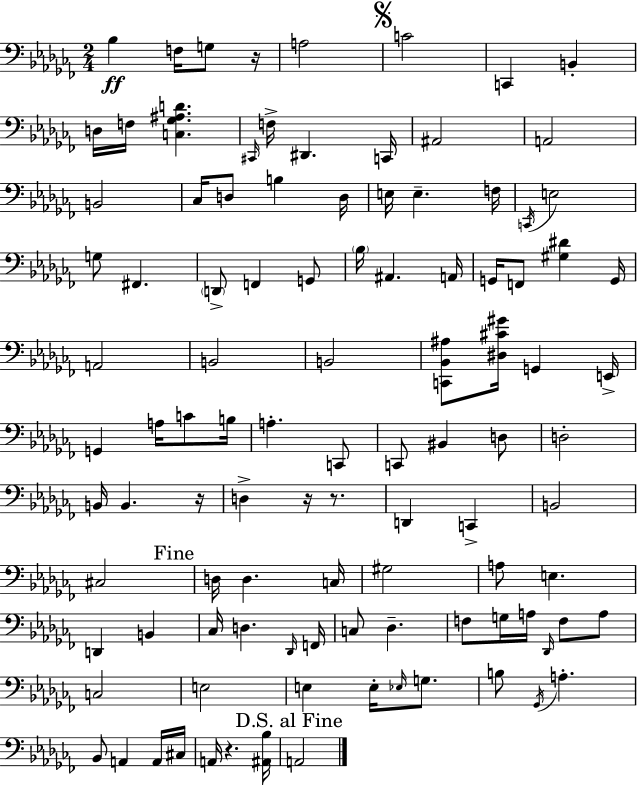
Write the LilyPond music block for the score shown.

{
  \clef bass
  \numericTimeSignature
  \time 2/4
  \key aes \minor
  bes4\ff f16 g8 r16 | a2 | \mark \markup { \musicglyph "scripts.segno" } c'2 | c,4 b,4-. | \break d16 f16 <c ges ais d'>4. | \grace { cis,16 } f16-> dis,4. c,16 | ais,2 | a,2 | \break b,2 | ces16 d8 b4 d16 | e16 e4.-- f16 | \acciaccatura { c,16 } e2 | \break g8 fis,4. | \parenthesize d,8-> f,4 g,8 | \parenthesize bes16 ais,4. a,16 | g,16 f,8 <gis dis'>4 g,16 | \break a,2 | b,2 | b,2 | <c, bes, ais>8 <dis cis' gis'>16 g,4 e,16-> | \break g,4 a16 c'8 b16 | a4.-. c,8 | c,8 bis,4 d8 | d2-. | \break b,16 b,4. r16 | d4-> r16 r8. | d,4 c,4-> | b,2 | \break cis2 | \once \override Score.RehearsalMark.break-visibility = #begin-of-line-invisible \once \override Score.RehearsalMark.self-alignment-X = #RIGHT \mark "Fine" d16 d4. c16 | gis2 | a8 e4. | \break d,4 b,4 | ces16 d4. \grace { des,16 } f,16 | c8 des4.-- | f8 g16 a16 \grace { des,16 } f8 a8 | \break c2 | e2 | e4 e16-. \grace { ees16 } g8. | b8 \acciaccatura { ges,16 } a4.-. | \break bes,8 a,4 a,16 cis16 | a,16 r4. <ais, bes>16 | a,2 | \once \override Score.RehearsalMark.break-visibility = #begin-of-line-invisible \once \override Score.RehearsalMark.self-alignment-X = #RIGHT \mark "D.S. al Fine" \bar "|."
}